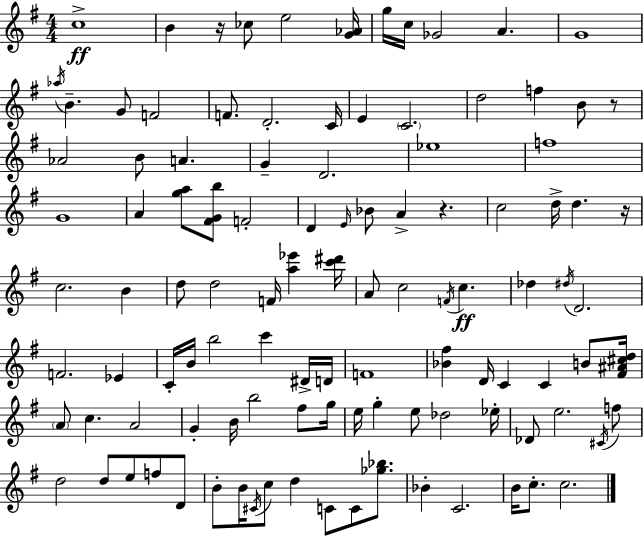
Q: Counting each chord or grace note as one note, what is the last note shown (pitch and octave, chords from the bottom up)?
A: C5